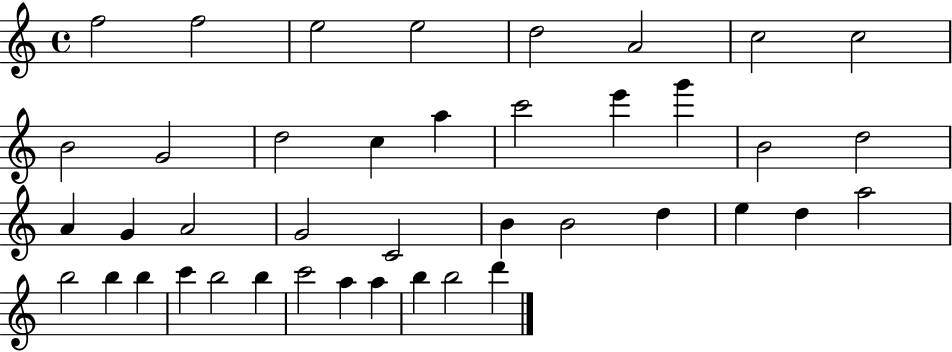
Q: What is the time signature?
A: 4/4